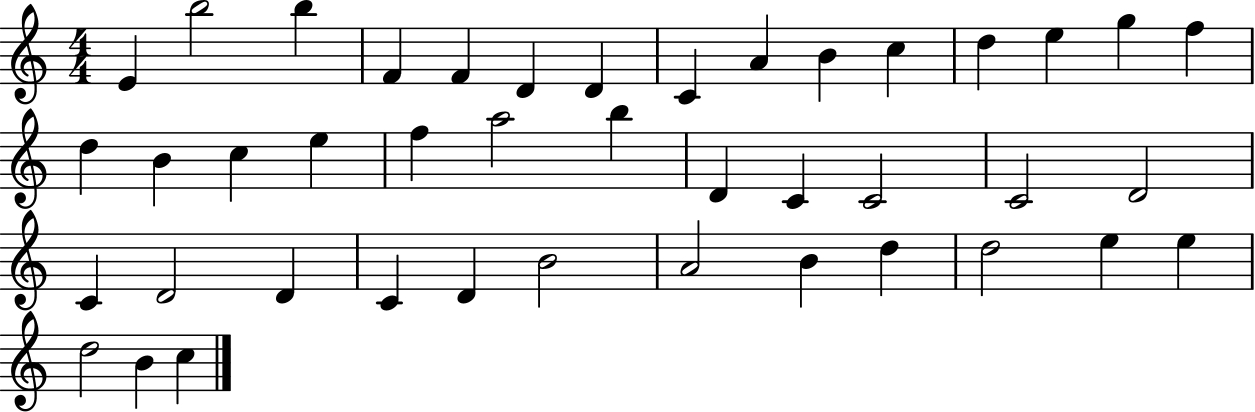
E4/q B5/h B5/q F4/q F4/q D4/q D4/q C4/q A4/q B4/q C5/q D5/q E5/q G5/q F5/q D5/q B4/q C5/q E5/q F5/q A5/h B5/q D4/q C4/q C4/h C4/h D4/h C4/q D4/h D4/q C4/q D4/q B4/h A4/h B4/q D5/q D5/h E5/q E5/q D5/h B4/q C5/q